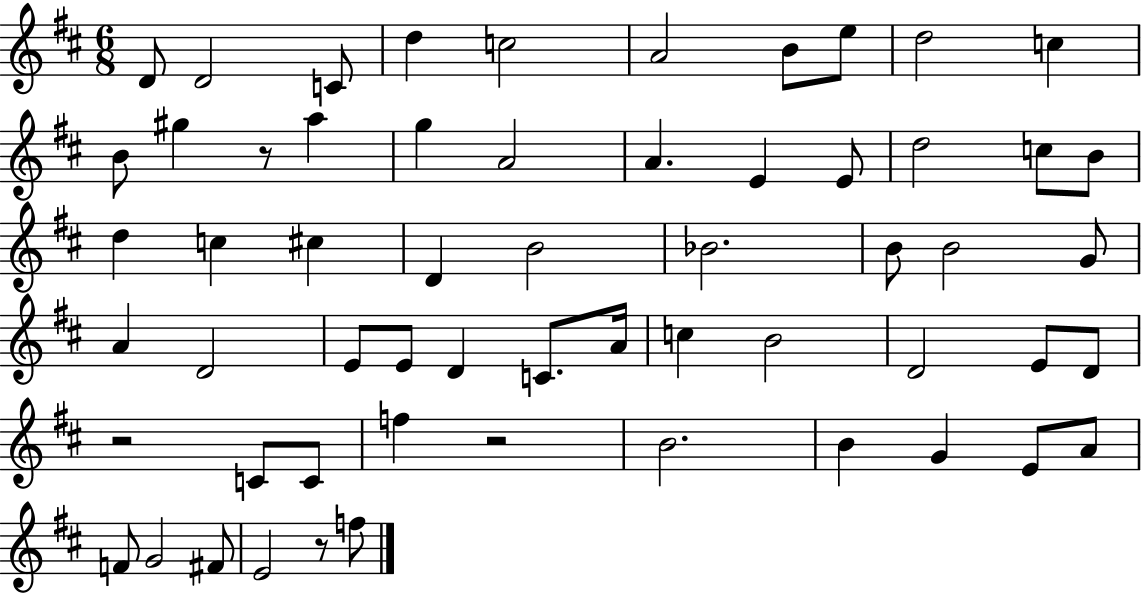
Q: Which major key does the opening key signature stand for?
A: D major